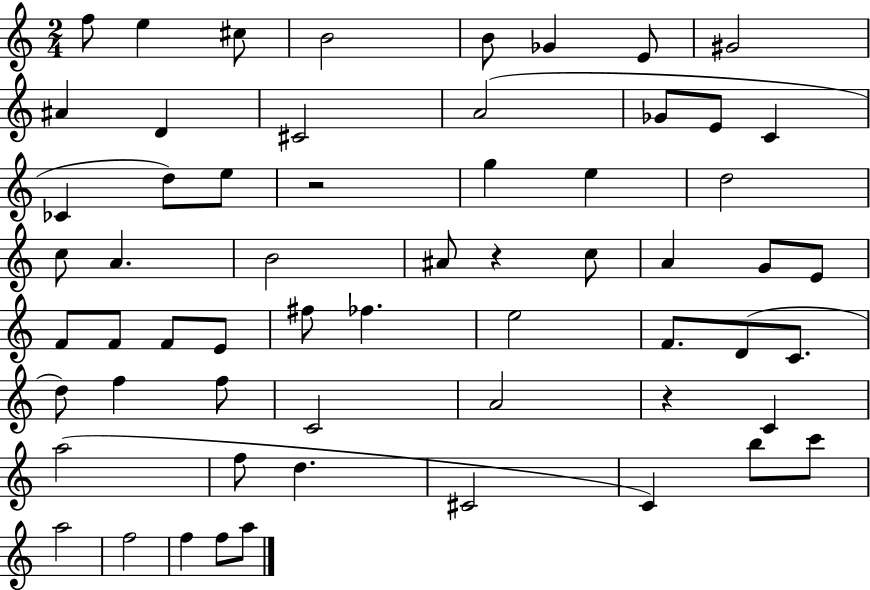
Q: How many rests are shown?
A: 3